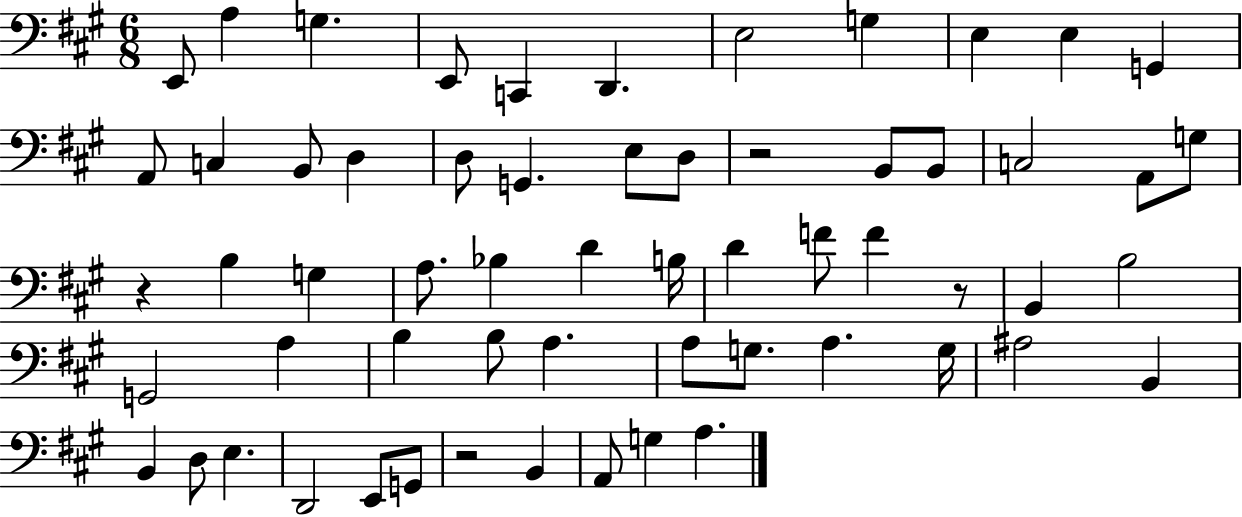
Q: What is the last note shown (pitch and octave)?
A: A3